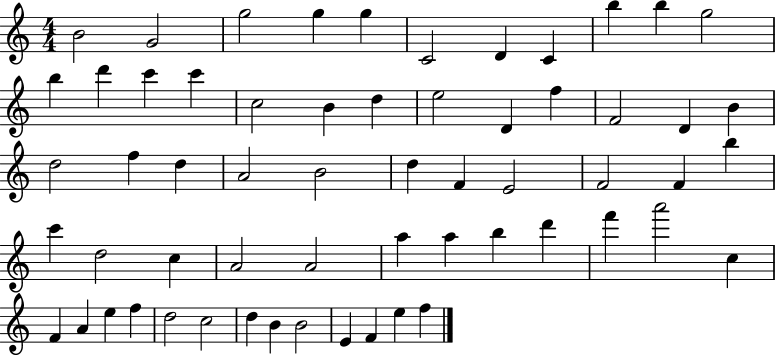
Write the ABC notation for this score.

X:1
T:
M:4/4
L:1/8
K:C
B4 G4 | g4 g2 g2 | C4 D2 C2 | b2 b2 g4 |
b2 d'2 c'2 c'2 | c4 B2 d2 | e4 D2 f2 | F4 D2 B2 |
d4 f2 d2 | A4 B4 | d2 F2 E4 | F4 F2 b2 |
c'2 d4 c2 | A4 A4 | a2 a2 b2 d'2 | f'2 a'4 c2 |
F2 A2 e2 f2 | d4 c4 | d2 B2 B4 | E2 F2 e2 f2 |]